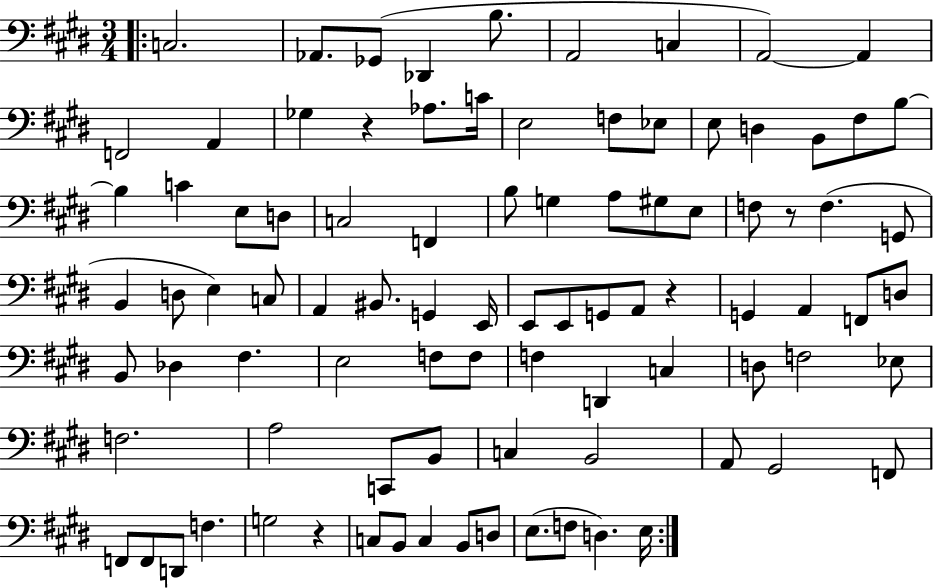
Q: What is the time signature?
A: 3/4